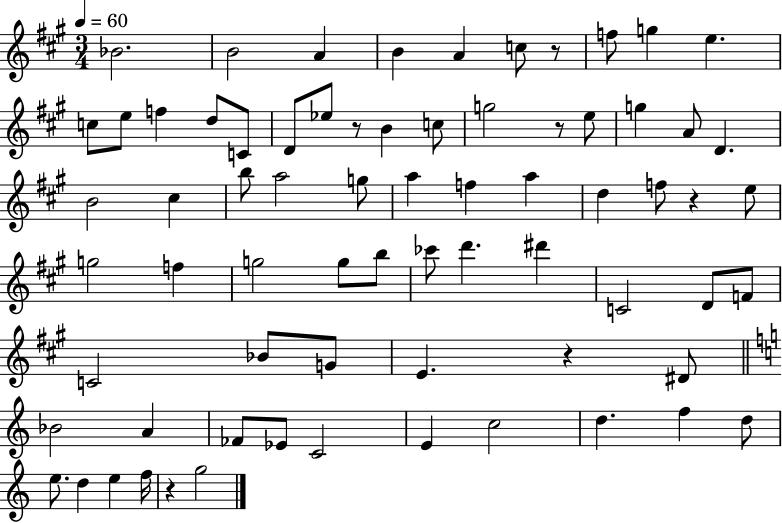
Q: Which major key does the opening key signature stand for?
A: A major